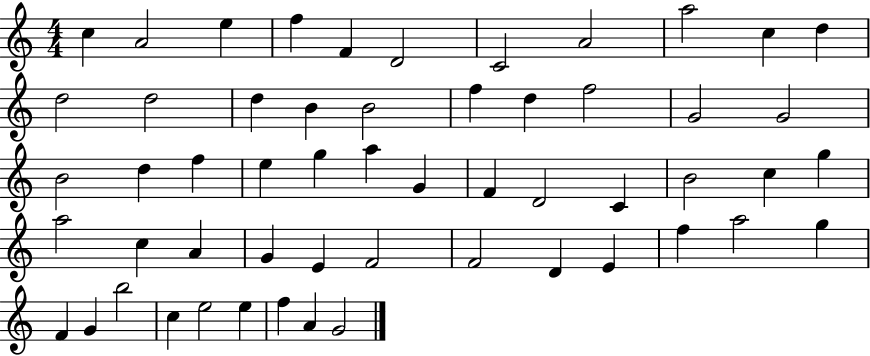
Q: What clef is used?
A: treble